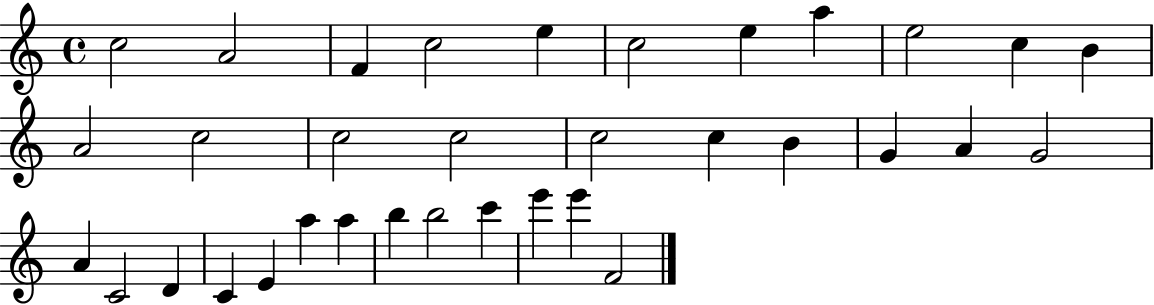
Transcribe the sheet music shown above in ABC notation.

X:1
T:
M:C
L:1/8
K:C
c4 A4 | F2 c4 e2 | c4 e2 a2 | e4 c2 B2 |
A4 c4 | c4 c4 | c4 c2 B2 | G2 A2 G4 |
A2 C4 D2 | C2 E2 a2 a2 | b2 b4 c'2 | e'2 e'2 F4 |]